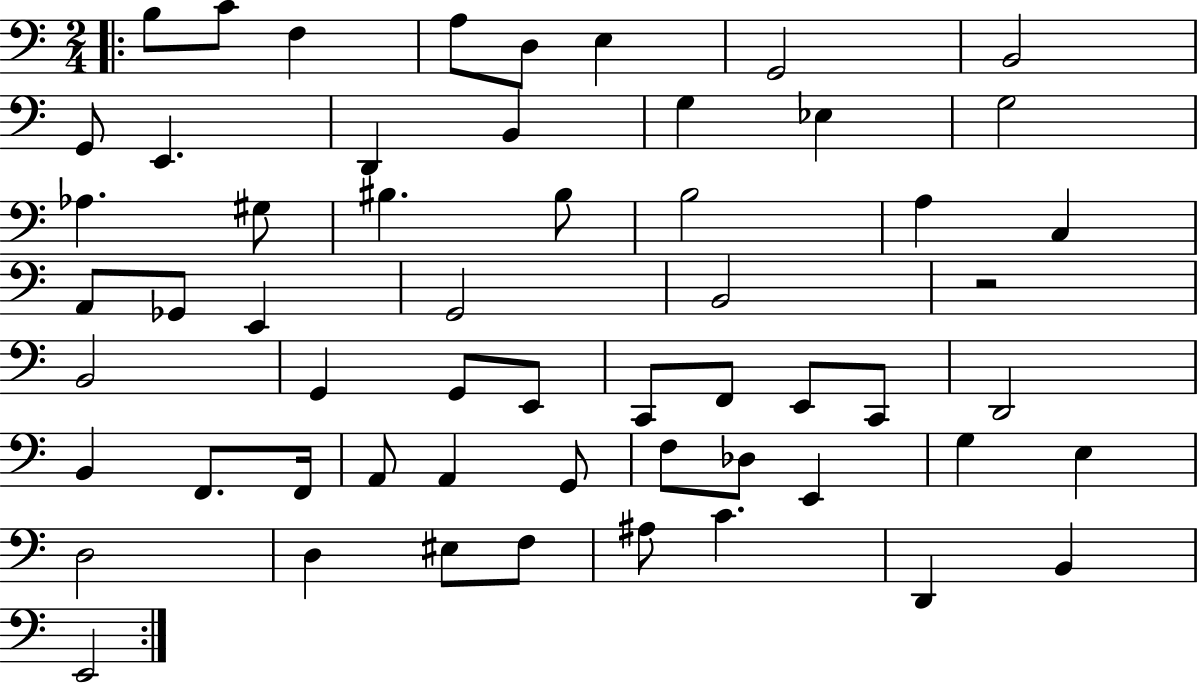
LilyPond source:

{
  \clef bass
  \numericTimeSignature
  \time 2/4
  \key c \major
  \repeat volta 2 { \bar ".|:" b8 c'8 f4 | a8 d8 e4 | g,2 | b,2 | \break g,8 e,4. | d,4 b,4 | g4 ees4 | g2 | \break aes4. gis8 | bis4. bis8 | b2 | a4 c4 | \break a,8 ges,8 e,4 | g,2 | b,2 | r2 | \break b,2 | g,4 g,8 e,8 | c,8 f,8 e,8 c,8 | d,2 | \break b,4 f,8. f,16 | a,8 a,4 g,8 | f8 des8 e,4 | g4 e4 | \break d2 | d4 eis8 f8 | ais8 c'4. | d,4 b,4 | \break e,2 | }
}